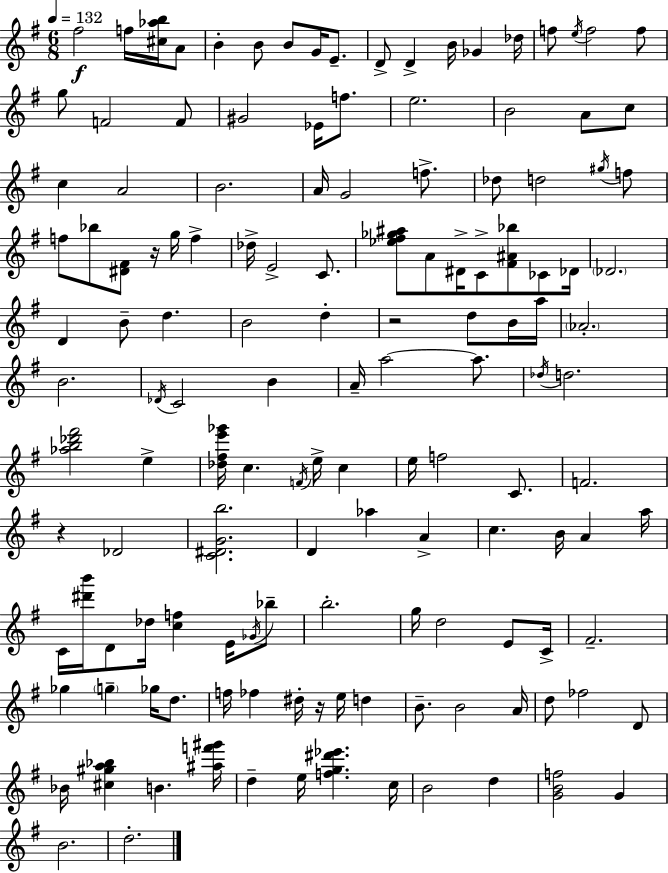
X:1
T:
M:6/8
L:1/8
Q:1/4=132
K:Em
!f!f4 =f/2 [^c_ab]/2 =A | .B2 B B G/2 !tenuto!E3/2 | !accent!D !accent!D2 B/2 _G2 _d/2 | =f {/e/2} =f4 =f |
g =F4 =F | ^G4 _E/2 =f3/2 | e6 | B4 A c |
c2 A4 | B6 | A/2 G4 !accent!=f3/2 | _d =d4 {/^g/2} =f |
=f _b [^D^F] z/2 g/2 !accent!=f2 | !accent!_d/2 !accent!E4 C3/2 | [_ef_g^a] =A !accent!^D/2 !accent!C [F^A_b] _C _D/2 | _D6 |
D2 !tenuto!B d3 | B4 .d2 | z4 d B/2 a/2 | ._A6 |
B6 | {/_D/2} C4 B2 | !tenuto!A/2 a4- a3/2 | {/_d/2} =d6 |
[_ab_d'f']4 !accent!e2 | [_dfe'_g']/2 c3 {/=F/2} !accent!e/2 c2 | e/2 =f4 C3/2 | =F6 |
z2 _D4 | [C^DGb]6 | D2 _a2 !accent!=A2 | c3 B/2 A2 a/2 |
C/2 [^d'b']/2 =D _d/2 [c=f]2 E/2 {/_G/2} !tenuto!_b | .b6 | g/2 d4 E !accent!C/2 | !tenuto!F6 |
_g2 !tenuto!=g2 _g/2 d3/2 | =f/2 _f2 .^d/2 z/2 e/2 =d2 | !tenuto!B3/2 B4 A/2 | d _f4 D |
_B/2 [^c^ga_b]2 =B3 [^a=f'^g']/2 | !tenuto!d2 e/2 [=fg^d'_e']3 c/2 | B4 d2 | [GB=f]4 G2 |
B6 | .d6 |]